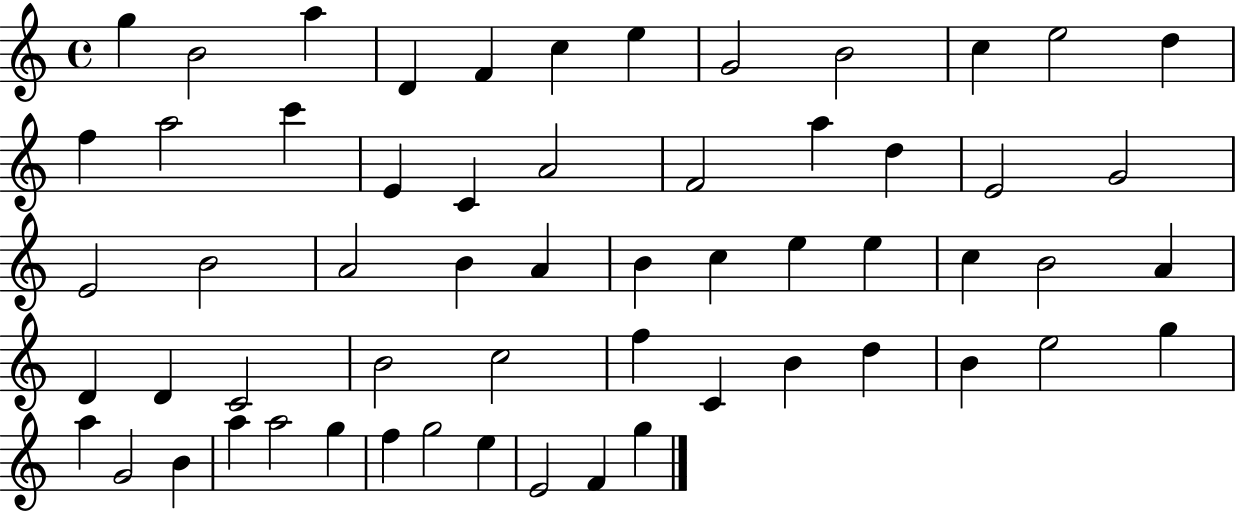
G5/q B4/h A5/q D4/q F4/q C5/q E5/q G4/h B4/h C5/q E5/h D5/q F5/q A5/h C6/q E4/q C4/q A4/h F4/h A5/q D5/q E4/h G4/h E4/h B4/h A4/h B4/q A4/q B4/q C5/q E5/q E5/q C5/q B4/h A4/q D4/q D4/q C4/h B4/h C5/h F5/q C4/q B4/q D5/q B4/q E5/h G5/q A5/q G4/h B4/q A5/q A5/h G5/q F5/q G5/h E5/q E4/h F4/q G5/q